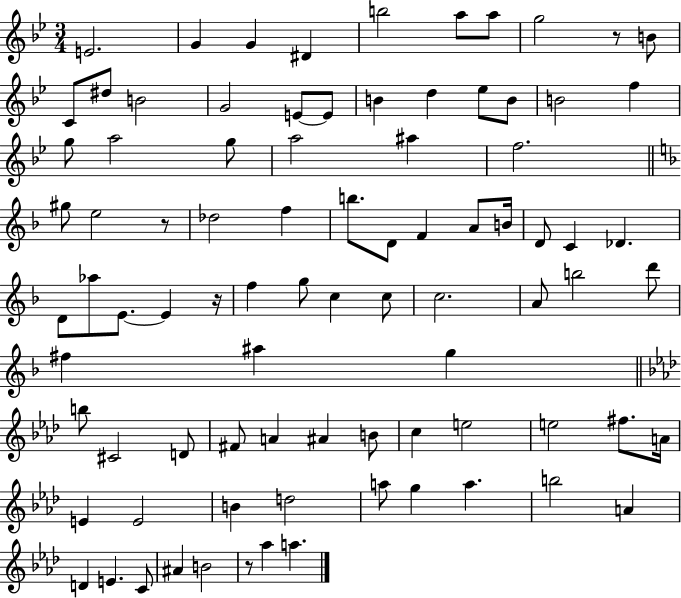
X:1
T:
M:3/4
L:1/8
K:Bb
=E6 | G2 G2 ^D2 | =b4 a a | g4 z =B |
C ^d =B4 | G4 =E- =E | =B2 d2 e =B | =B4 f2 |
g a4 g | a4 ^a2 | f6 ||
K:F
^g e4 z | _d4 f2 | =b3/2 D F2 A =B/2 | D C2 _D3 |
D _a E3/2- E2 z/2 | f2 g c2 c | c6 | A =b4 d' |
^f2 ^a2 g2 ||
K:Ab
=b ^C4 =D | ^F =A2 ^A2 =B | c2 =e4 | =e4 ^f3/2 =A/2 |
=E2 =E4 | =B2 =d4 | =a g2 =a3 | =b4 =A2 |
=D2 =E3 C | ^A2 =B4 | z a2 =a3 |]